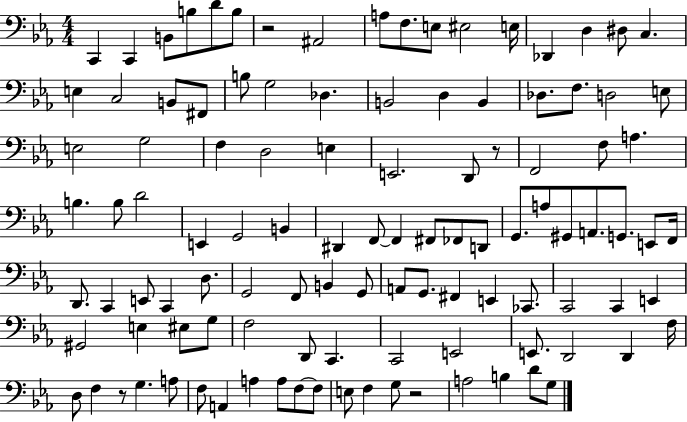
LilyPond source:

{
  \clef bass
  \numericTimeSignature
  \time 4/4
  \key ees \major
  c,4 c,4 b,8 b8 d'8 b8 | r2 ais,2 | a8 f8. e8 eis2 e16 | des,4 d4 dis8 c4. | \break e4 c2 b,8 fis,8 | b8 g2 des4. | b,2 d4 b,4 | des8. f8. d2 e8 | \break e2 g2 | f4 d2 e4 | e,2. d,8 r8 | f,2 f8 a4. | \break b4. b8 d'2 | e,4 g,2 b,4 | dis,4 f,8~ f,4 fis,8 fes,8 d,8 | g,8. a8 gis,8 a,8. g,8. e,8 f,16 | \break d,8. c,4 e,8 c,4 d8. | g,2 f,8 b,4 g,8 | a,8 g,8. fis,4 e,4 ces,8. | c,2 c,4 e,4 | \break gis,2 e4 eis8 g8 | f2 d,8 c,4. | c,2 e,2 | e,8. d,2 d,4 f16 | \break d8 f4 r8 g4. a8 | f8 a,4 a4 a8 f8~ f8 | e8 f4 g8 r2 | a2 b4 d'8 g8 | \break \bar "|."
}